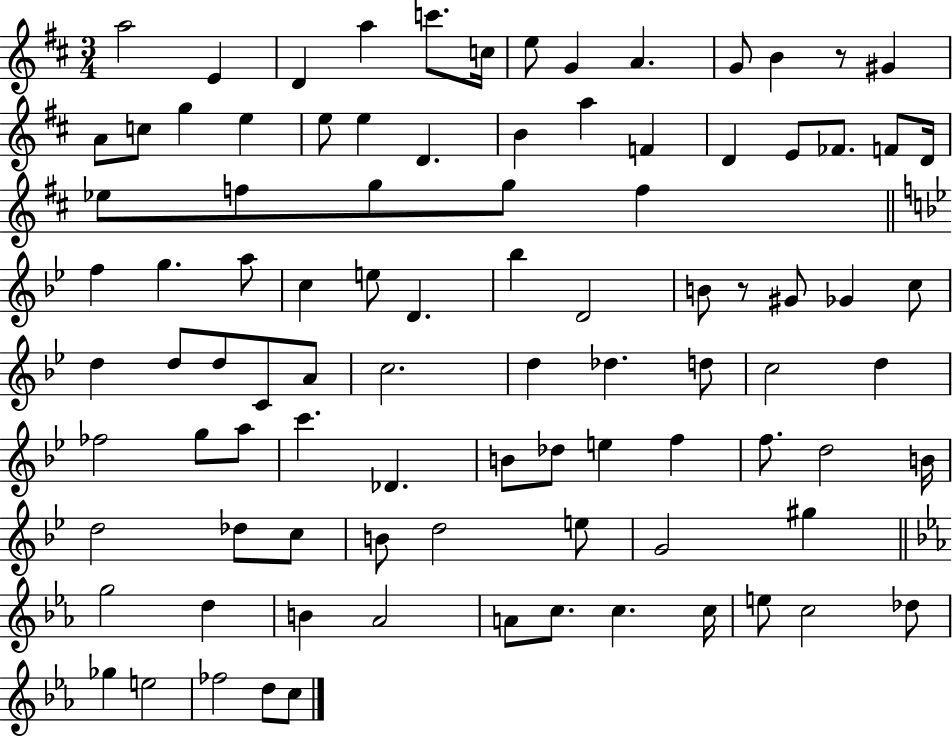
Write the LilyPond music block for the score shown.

{
  \clef treble
  \numericTimeSignature
  \time 3/4
  \key d \major
  a''2 e'4 | d'4 a''4 c'''8. c''16 | e''8 g'4 a'4. | g'8 b'4 r8 gis'4 | \break a'8 c''8 g''4 e''4 | e''8 e''4 d'4. | b'4 a''4 f'4 | d'4 e'8 fes'8. f'8 d'16 | \break ees''8 f''8 g''8 g''8 f''4 | \bar "||" \break \key bes \major f''4 g''4. a''8 | c''4 e''8 d'4. | bes''4 d'2 | b'8 r8 gis'8 ges'4 c''8 | \break d''4 d''8 d''8 c'8 a'8 | c''2. | d''4 des''4. d''8 | c''2 d''4 | \break fes''2 g''8 a''8 | c'''4. des'4. | b'8 des''8 e''4 f''4 | f''8. d''2 b'16 | \break d''2 des''8 c''8 | b'8 d''2 e''8 | g'2 gis''4 | \bar "||" \break \key ees \major g''2 d''4 | b'4 aes'2 | a'8 c''8. c''4. c''16 | e''8 c''2 des''8 | \break ges''4 e''2 | fes''2 d''8 c''8 | \bar "|."
}